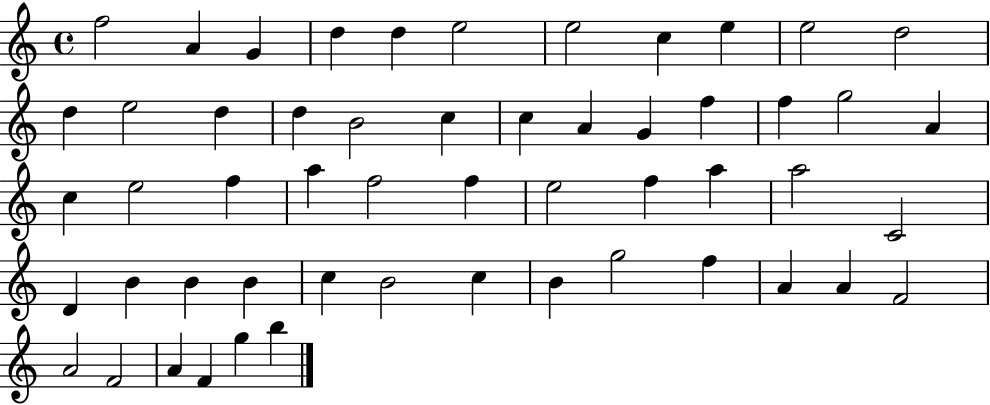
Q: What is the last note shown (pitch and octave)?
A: B5